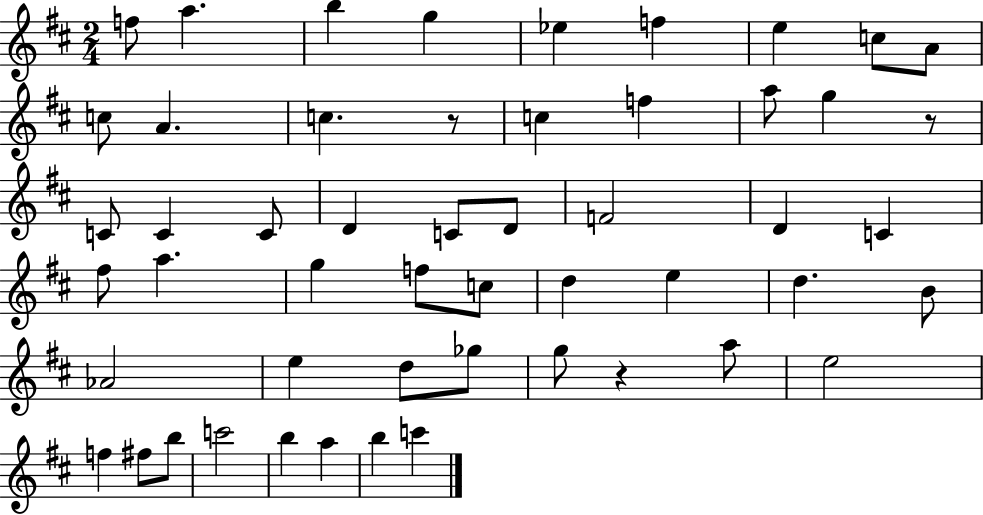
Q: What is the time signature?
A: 2/4